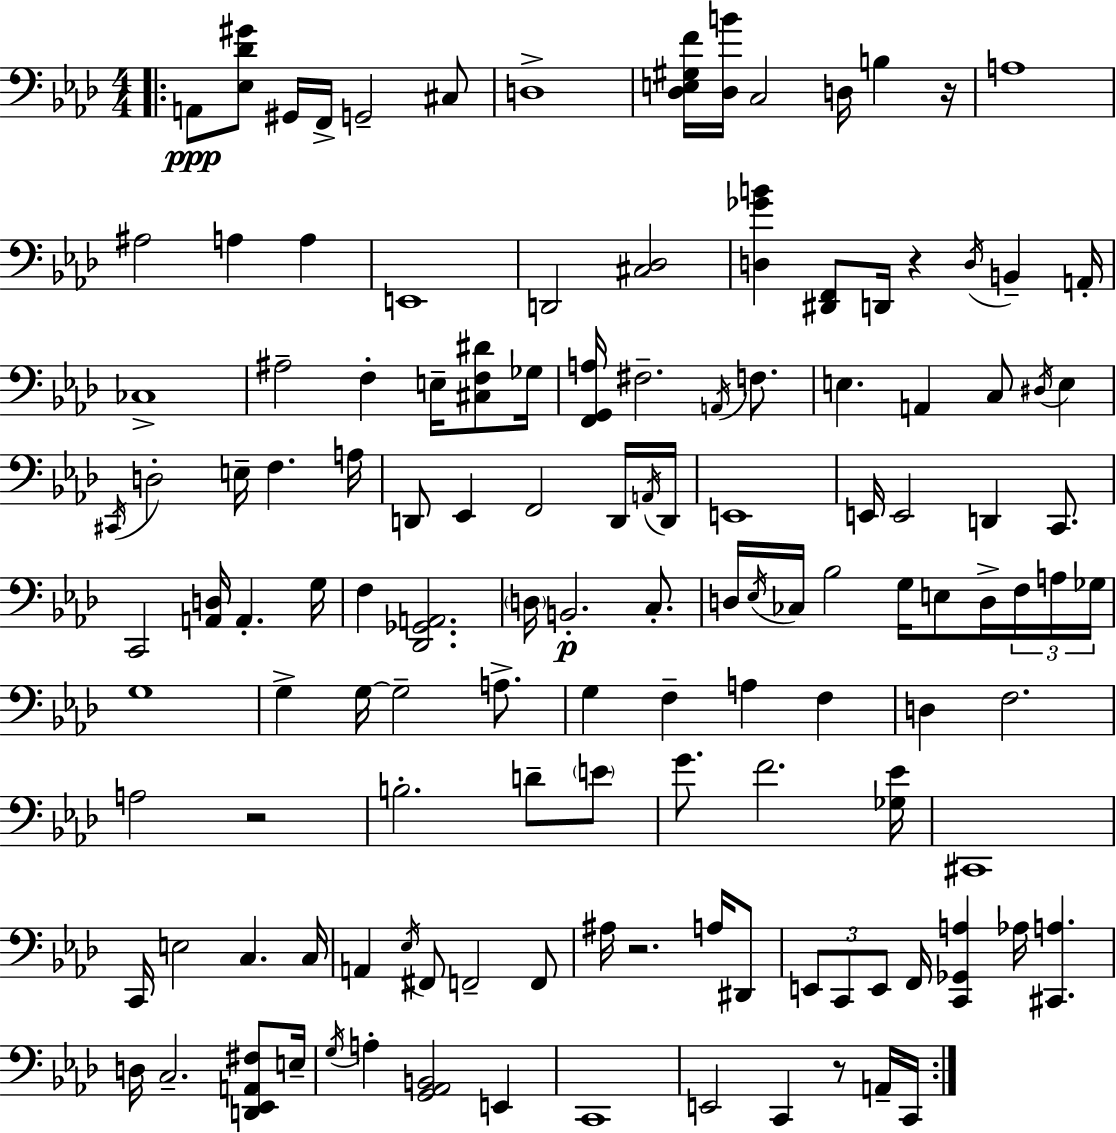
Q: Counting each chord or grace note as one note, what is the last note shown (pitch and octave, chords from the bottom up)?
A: C2